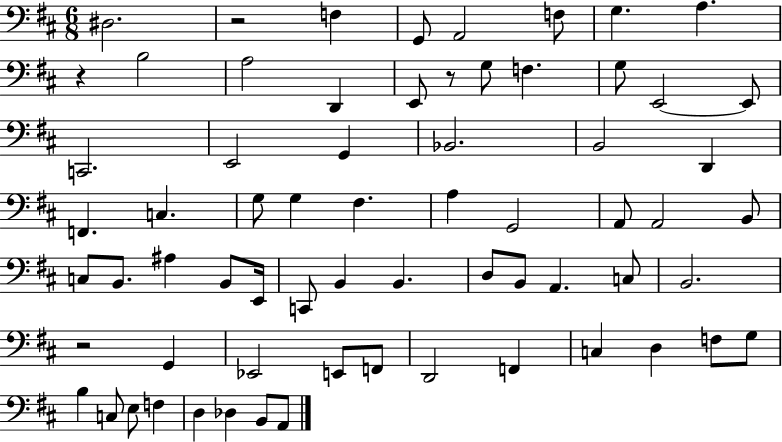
X:1
T:
M:6/8
L:1/8
K:D clef=bass
^D,6 | z4 =F,2 | G,, A,,4 =F, | G,3 A,3 |
z2 B,4 | A,4 D,,2 | E,, z G, =F,3 | G, E,,4- E,, |
=C,,6 | E,,4 G,,2 | _B,,6 | B,,4 D,,2 |
=F,,3 =C,3 | G, G,2 F,3 | A,2 G,,4 | A,, A,,4 B,, |
=C, B,,3/2 ^A,2 B,, E,,/2 | =C,, B,,2 B,,3 | D, B,, A,,3 =C, | B,,6 |
z4 G,,2 | _E,,4 =E,, =F,, | D,,4 =F,,2 | =C,2 D,2 =F, G, |
B,2 =C, E, =F,2 | D,2 _D,2 B,, A,, |]